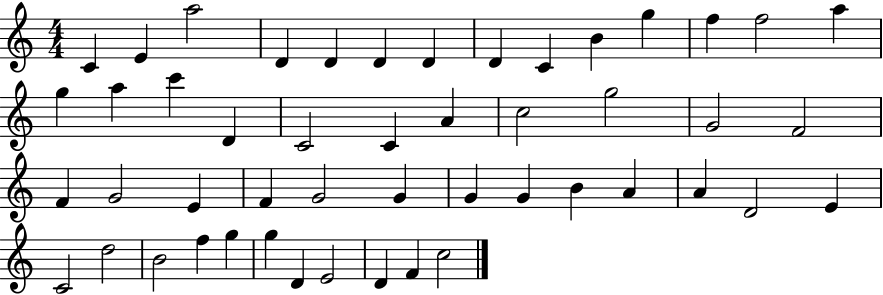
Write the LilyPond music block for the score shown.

{
  \clef treble
  \numericTimeSignature
  \time 4/4
  \key c \major
  c'4 e'4 a''2 | d'4 d'4 d'4 d'4 | d'4 c'4 b'4 g''4 | f''4 f''2 a''4 | \break g''4 a''4 c'''4 d'4 | c'2 c'4 a'4 | c''2 g''2 | g'2 f'2 | \break f'4 g'2 e'4 | f'4 g'2 g'4 | g'4 g'4 b'4 a'4 | a'4 d'2 e'4 | \break c'2 d''2 | b'2 f''4 g''4 | g''4 d'4 e'2 | d'4 f'4 c''2 | \break \bar "|."
}